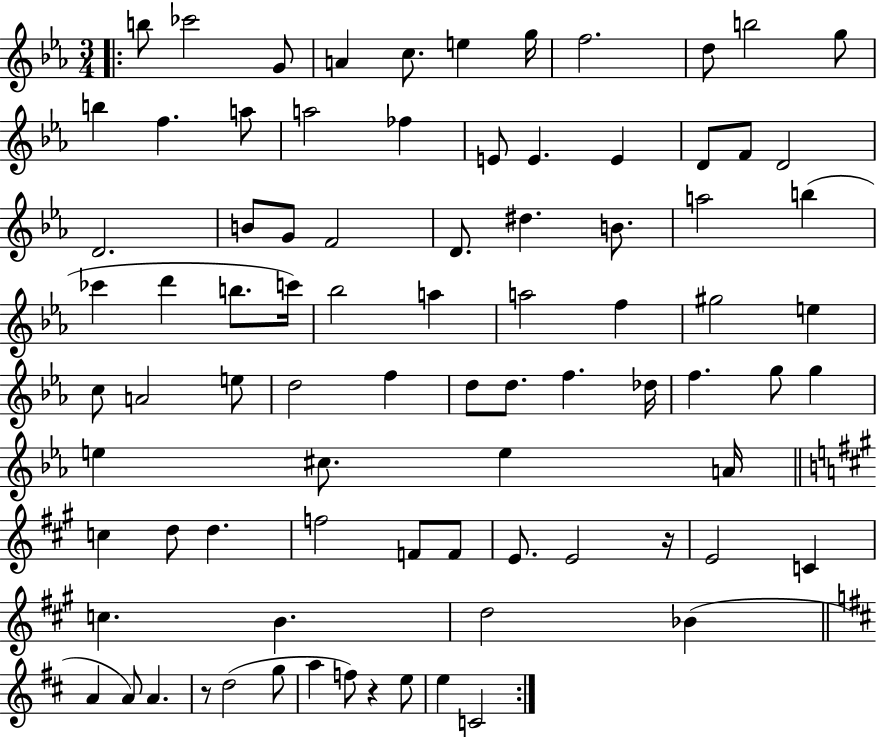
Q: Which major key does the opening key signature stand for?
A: Eb major